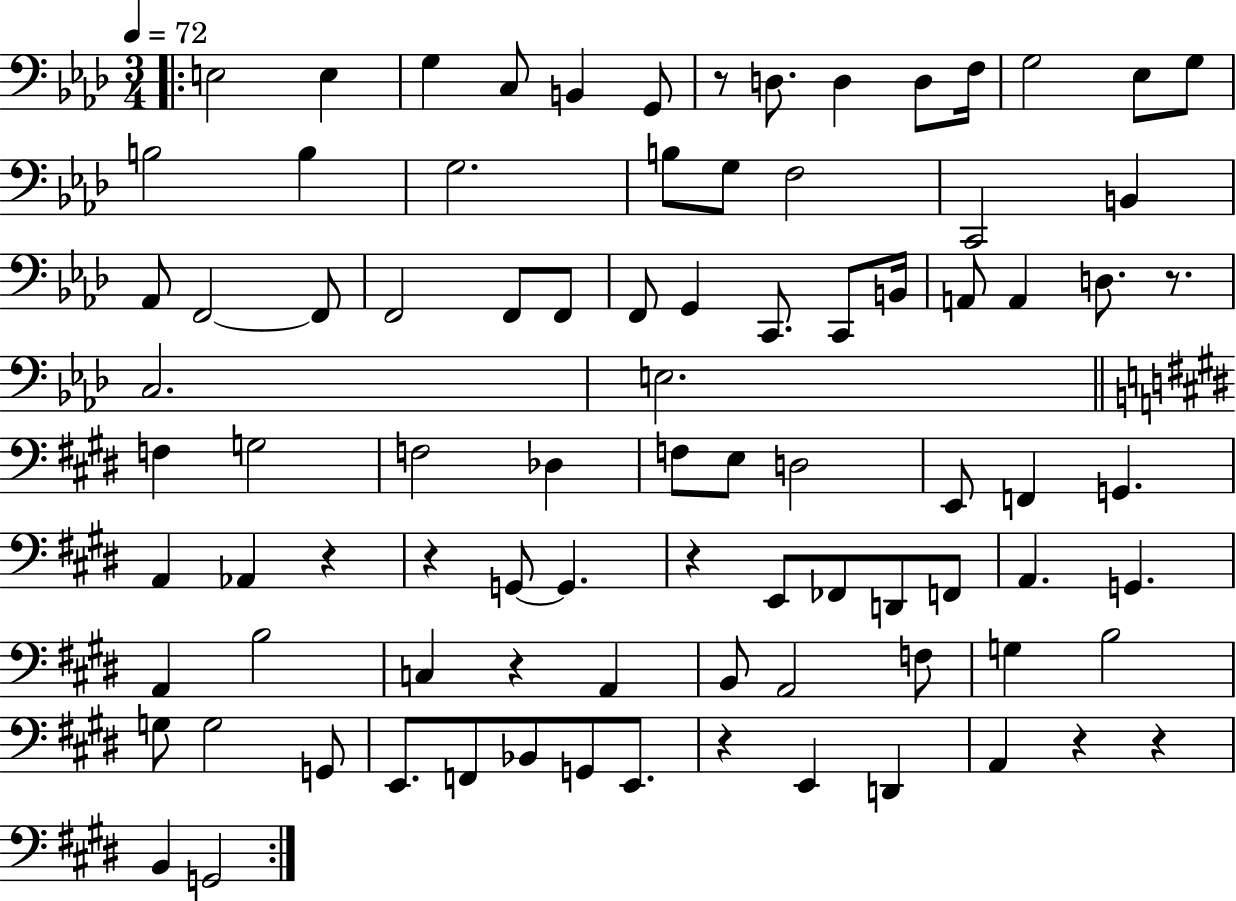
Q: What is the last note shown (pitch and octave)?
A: G2